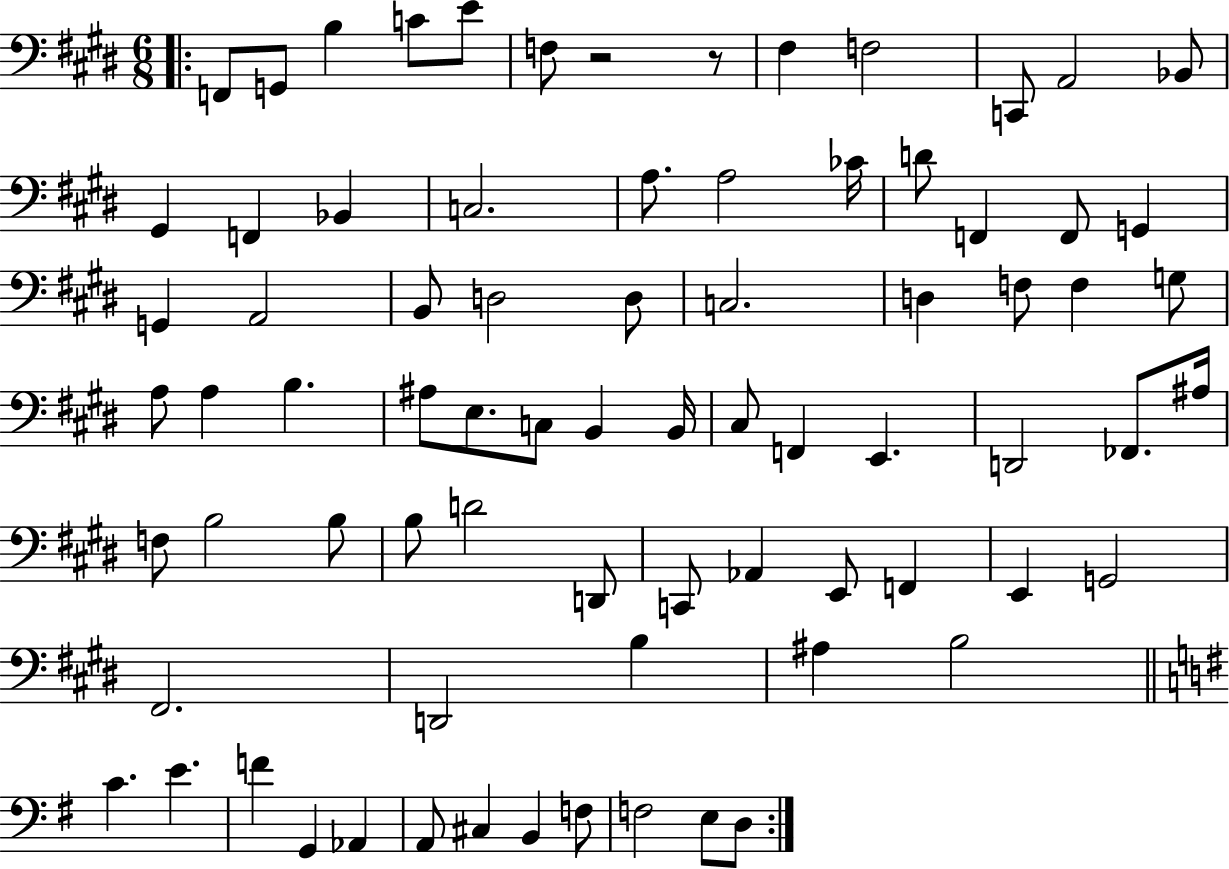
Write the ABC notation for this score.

X:1
T:
M:6/8
L:1/8
K:E clef=bass
|: =F,, =G,, B,2 =C E | =F, z4 z | F,2 =F,4 | =C,, A,,4 _B,, |
G,,2 =F,,2 _B,,2 | =C,6 | A,3/2 A,4 _C/2 | =D =F,,2 =F,, =G,,2 |
=G,,2 A,,4 | B,, =D,4 =D, | =C,6 | =D,2 =F, =F,2 =G, |
A, A,2 B,3 | ^A, E,3/2 =C, B,,2 B,,/2 | C, =F,,2 E,,3 | =D,,4 _F,,3/2 ^A,/2 |
=F, B,4 B, | B, =D4 =D,, | =C,, _A,,2 E,, =F,,2 | E,,2 =G,,4 |
F,,6 | =D,,4 B,2 | ^A,2 B,4 ||
K:G clef=bass
C3 E3 | =F2 G,,2 _A,,2 | A,, ^C,2 B,,2 =F, | =F,4 E, D, :|